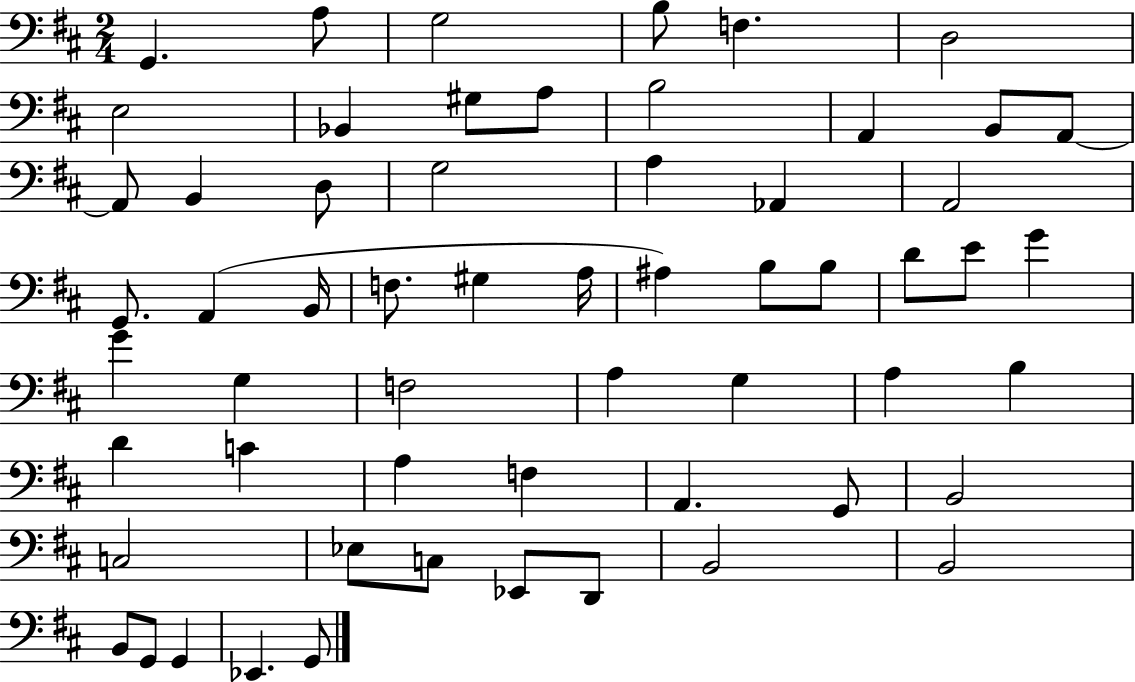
X:1
T:
M:2/4
L:1/8
K:D clef=bass
G,,3 A, | G,4 | B, =F,3 | D,4 |
E,4 | _B,,2 ^G, A, | B,4 | A,,2 B,, A,,- |
A,, B,,2 D, | G,4 | A,2 _A,,2 | A,,4 |
G,,3/2 (A,,2 B,,/2 | =F,3/2 ^G,2 A,/2 | ^A,2) B, B, | D E G2 |
G2 G,2 | =F,4 | A,2 G,2 | A,2 B,2 |
D2 =C2 | A,2 =F,2 | A,,3 G,, | B,,4 |
=C,4 | _E, =C, _E,, D,, | B,,4 | B,,4 |
B,, G,, G,,2 | _E,,3 G,, |]